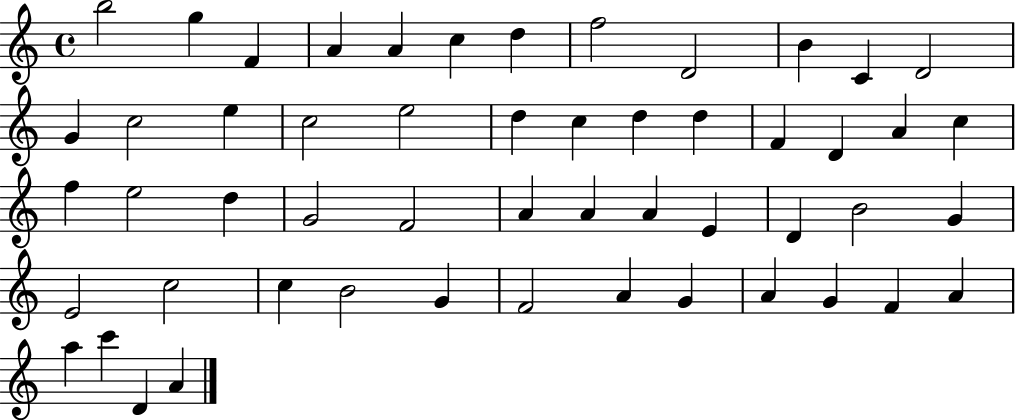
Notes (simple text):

B5/h G5/q F4/q A4/q A4/q C5/q D5/q F5/h D4/h B4/q C4/q D4/h G4/q C5/h E5/q C5/h E5/h D5/q C5/q D5/q D5/q F4/q D4/q A4/q C5/q F5/q E5/h D5/q G4/h F4/h A4/q A4/q A4/q E4/q D4/q B4/h G4/q E4/h C5/h C5/q B4/h G4/q F4/h A4/q G4/q A4/q G4/q F4/q A4/q A5/q C6/q D4/q A4/q